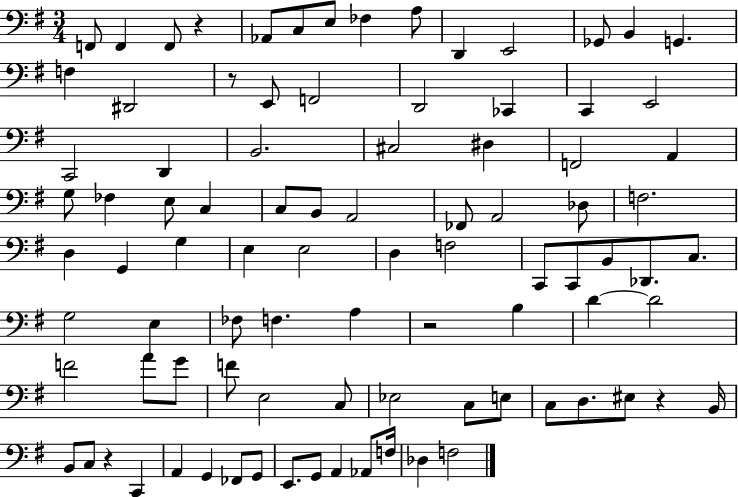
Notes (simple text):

F2/e F2/q F2/e R/q Ab2/e C3/e E3/e Fb3/q A3/e D2/q E2/h Gb2/e B2/q G2/q. F3/q D#2/h R/e E2/e F2/h D2/h Cb2/q C2/q E2/h C2/h D2/q B2/h. C#3/h D#3/q F2/h A2/q G3/e Fb3/q E3/e C3/q C3/e B2/e A2/h Fb2/e A2/h Db3/e F3/h. D3/q G2/q G3/q E3/q E3/h D3/q F3/h C2/e C2/e B2/e Db2/e. C3/e. G3/h E3/q Fb3/e F3/q. A3/q R/h B3/q D4/q D4/h F4/h A4/e G4/e F4/e E3/h C3/e Eb3/h C3/e E3/e C3/e D3/e. E#3/e R/q B2/s B2/e C3/e R/q C2/q A2/q G2/q Fb2/e G2/e E2/e. G2/e A2/q Ab2/e F3/s Db3/q F3/h